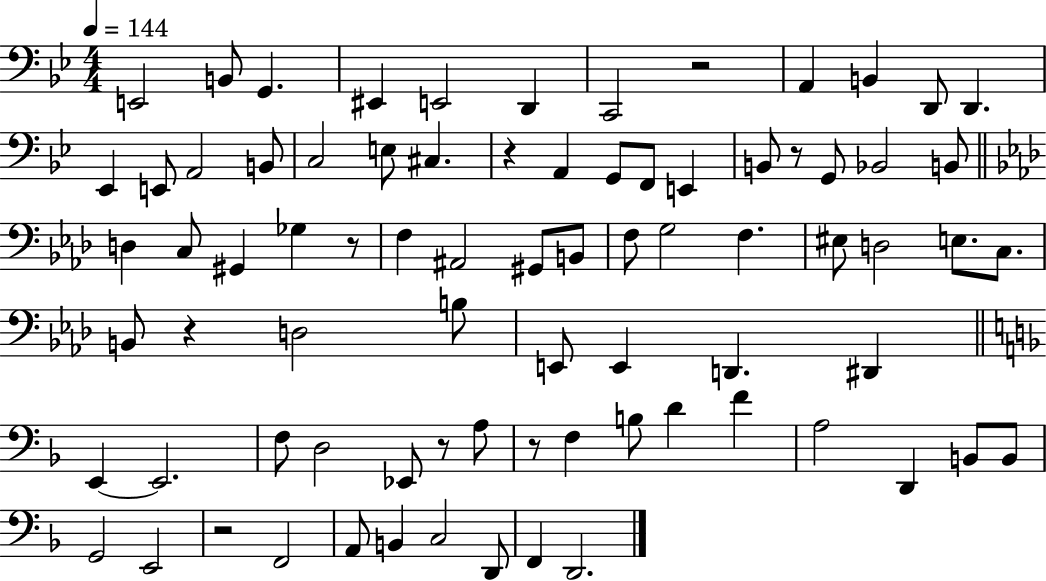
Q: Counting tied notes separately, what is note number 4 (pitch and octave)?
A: E#2